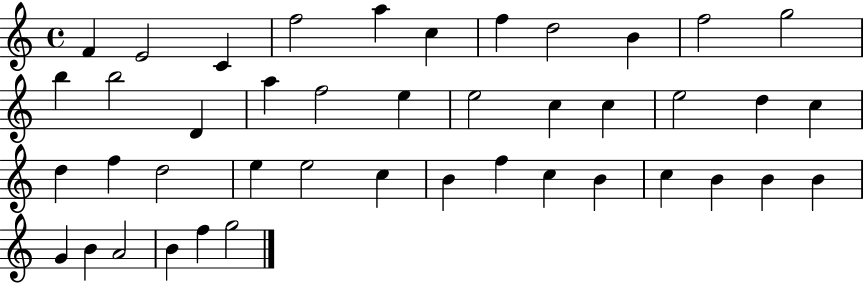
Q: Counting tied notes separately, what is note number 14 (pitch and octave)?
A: D4